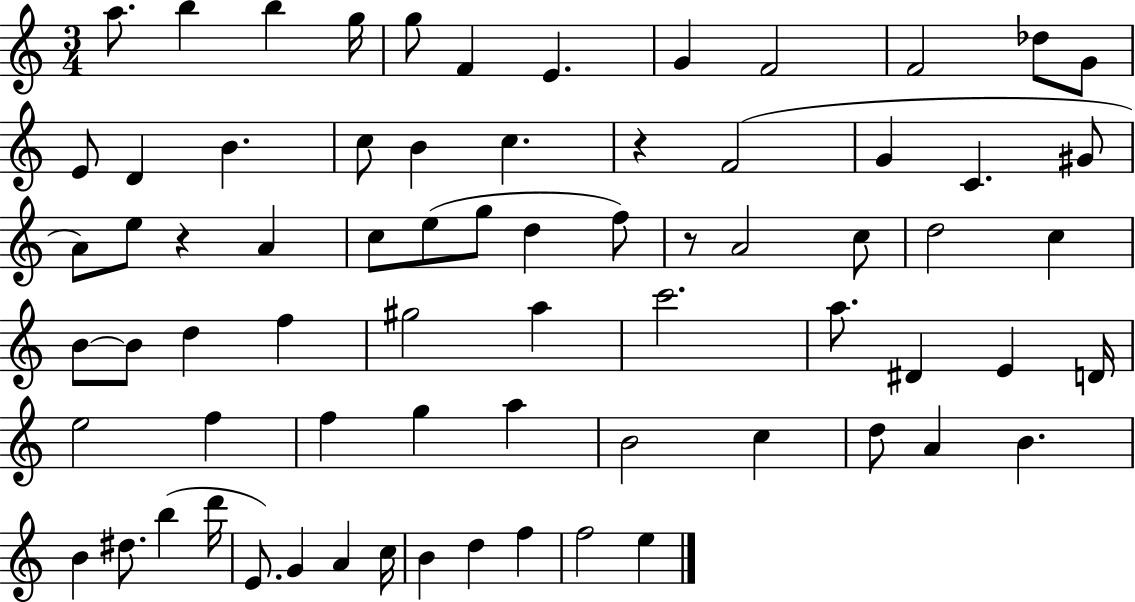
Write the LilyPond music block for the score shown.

{
  \clef treble
  \numericTimeSignature
  \time 3/4
  \key c \major
  a''8. b''4 b''4 g''16 | g''8 f'4 e'4. | g'4 f'2 | f'2 des''8 g'8 | \break e'8 d'4 b'4. | c''8 b'4 c''4. | r4 f'2( | g'4 c'4. gis'8 | \break a'8) e''8 r4 a'4 | c''8 e''8( g''8 d''4 f''8) | r8 a'2 c''8 | d''2 c''4 | \break b'8~ b'8 d''4 f''4 | gis''2 a''4 | c'''2. | a''8. dis'4 e'4 d'16 | \break e''2 f''4 | f''4 g''4 a''4 | b'2 c''4 | d''8 a'4 b'4. | \break b'4 dis''8. b''4( d'''16 | e'8.) g'4 a'4 c''16 | b'4 d''4 f''4 | f''2 e''4 | \break \bar "|."
}